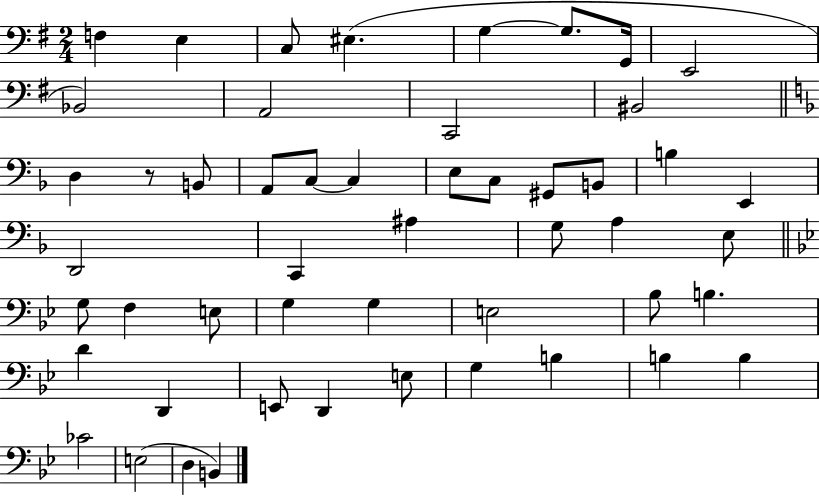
F3/q E3/q C3/e E#3/q. G3/q G3/e. G2/s E2/h Bb2/h A2/h C2/h B#2/h D3/q R/e B2/e A2/e C3/e C3/q E3/e C3/e G#2/e B2/e B3/q E2/q D2/h C2/q A#3/q G3/e A3/q E3/e G3/e F3/q E3/e G3/q G3/q E3/h Bb3/e B3/q. D4/q D2/q E2/e D2/q E3/e G3/q B3/q B3/q B3/q Cb4/h E3/h D3/q B2/q